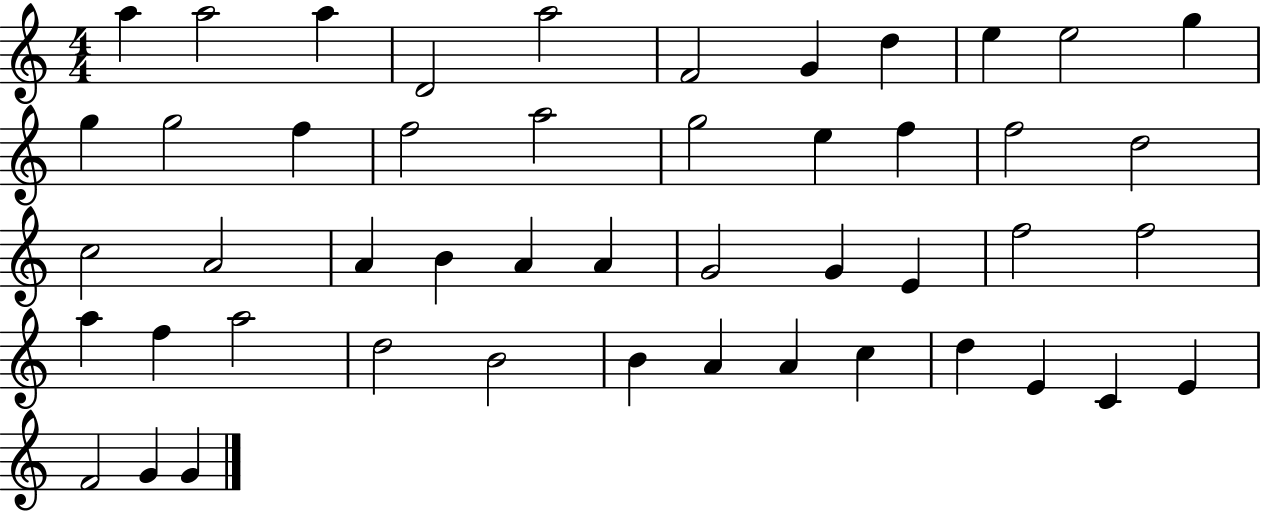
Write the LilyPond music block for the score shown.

{
  \clef treble
  \numericTimeSignature
  \time 4/4
  \key c \major
  a''4 a''2 a''4 | d'2 a''2 | f'2 g'4 d''4 | e''4 e''2 g''4 | \break g''4 g''2 f''4 | f''2 a''2 | g''2 e''4 f''4 | f''2 d''2 | \break c''2 a'2 | a'4 b'4 a'4 a'4 | g'2 g'4 e'4 | f''2 f''2 | \break a''4 f''4 a''2 | d''2 b'2 | b'4 a'4 a'4 c''4 | d''4 e'4 c'4 e'4 | \break f'2 g'4 g'4 | \bar "|."
}